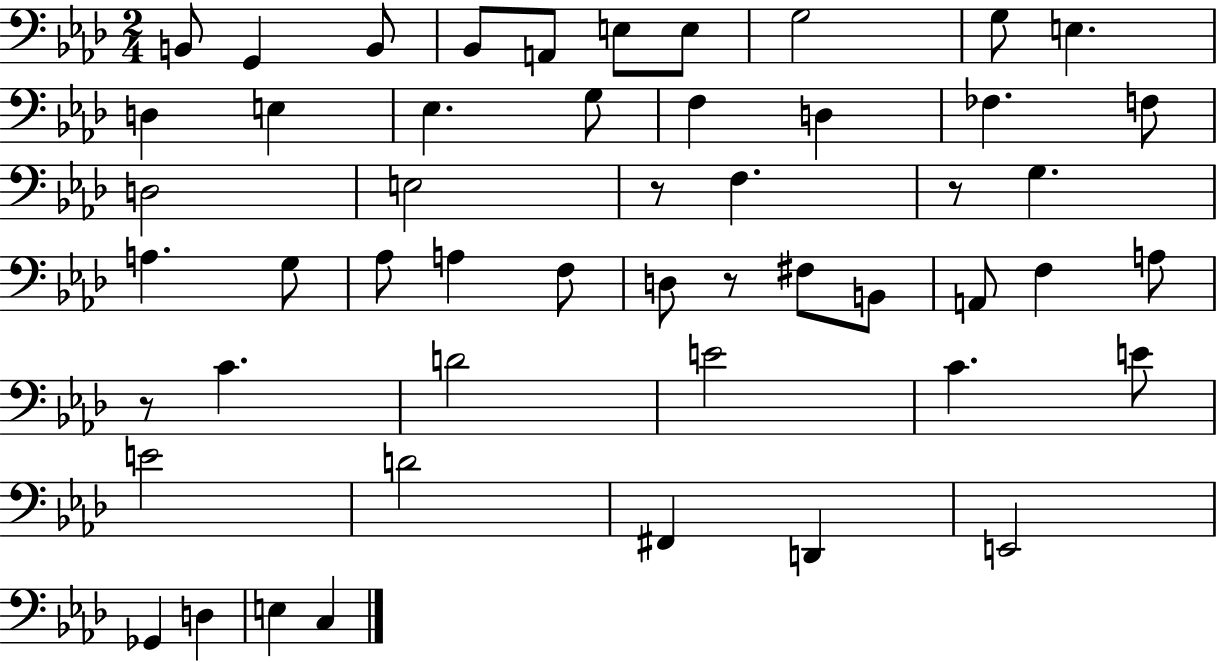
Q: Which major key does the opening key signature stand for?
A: Ab major